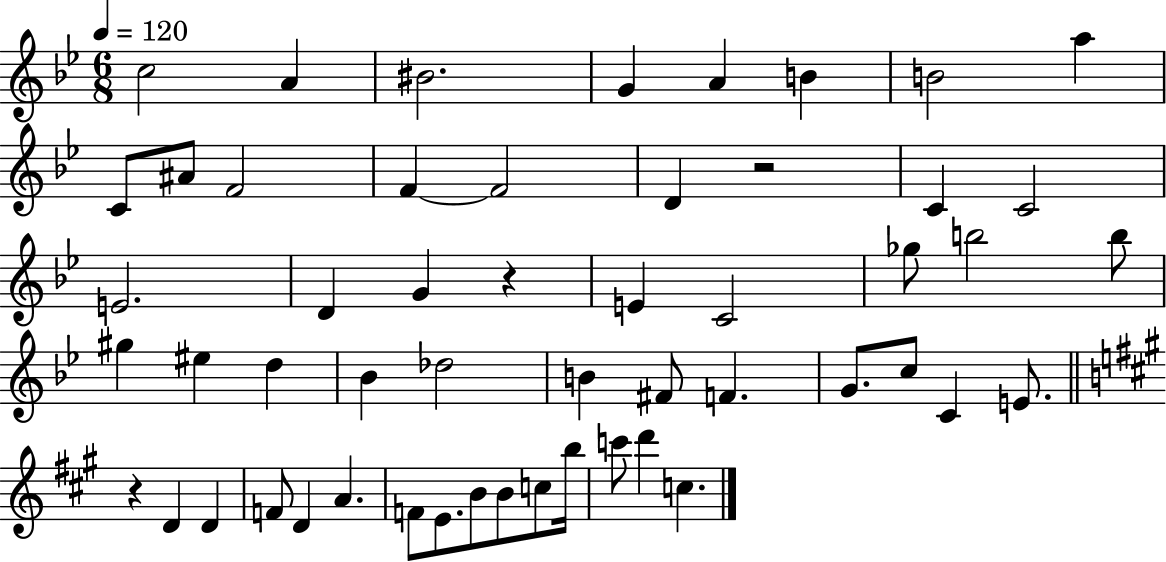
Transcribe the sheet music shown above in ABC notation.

X:1
T:
M:6/8
L:1/8
Q:1/4=120
K:Bb
c4 A2 | ^B6 | G2 A2 =B2 | =B4 a2 |
C ^A F4 | F2- F4 | D2 z4 | C2 C4 |
=E6 | D2 G2 z2 | =E2 C4 | _g =b4 =b |
^g2 ^e2 d2 | B2 _d4 | =B2 ^F =F3 | G3/2 c C2 =E3/2 ||
K:A
z2 D2 D2 | =F D2 A3 | =F E3/2 B B =c b/2 | =c' d'2 =c3 |]